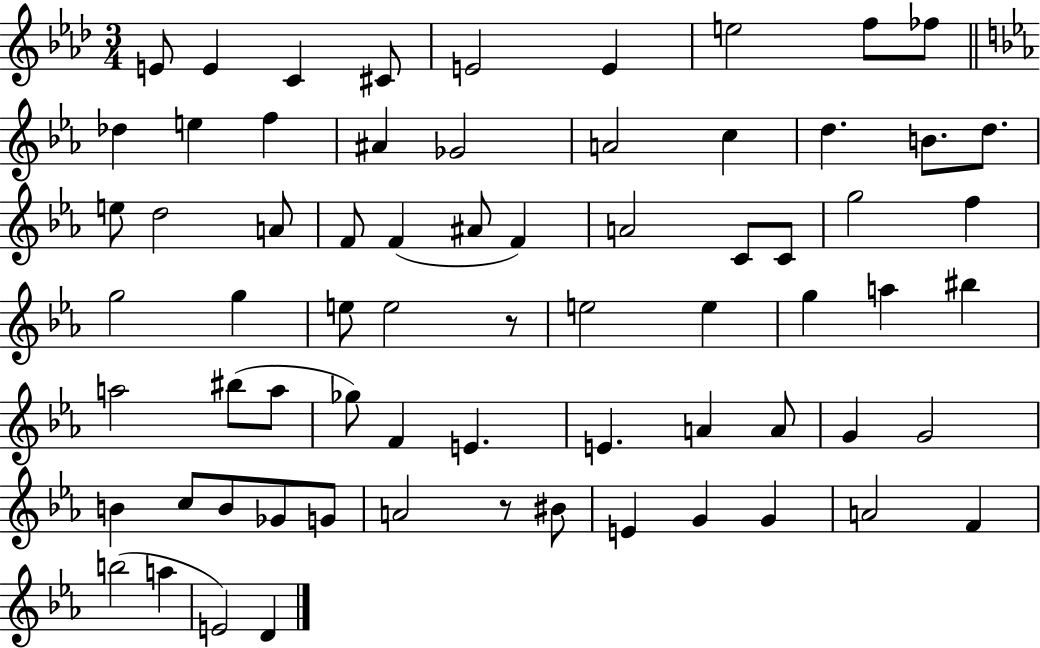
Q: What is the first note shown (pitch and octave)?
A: E4